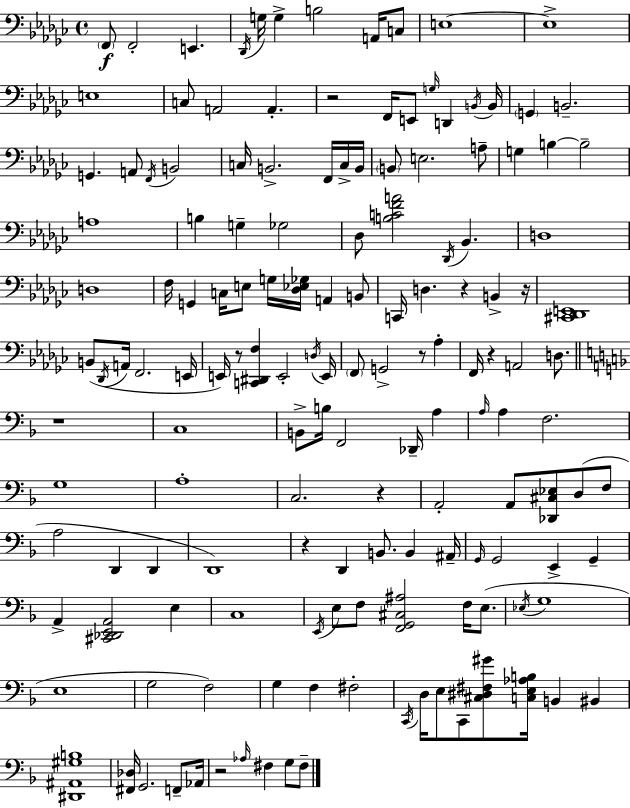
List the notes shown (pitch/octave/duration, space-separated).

F2/e F2/h E2/q. {Db2/s} G3/s G3/q B3/h A2/s C3/e E3/w E3/w E3/w C3/e A2/h A2/q. R/h F2/s E2/e {G3/s} D2/q {B2/s} B2/s G2/q B2/h. G2/q. A2/e {F2/s} B2/h C3/s B2/h. F2/s C3/s B2/s B2/e E3/h. A3/e G3/q B3/q B3/h A3/w B3/q G3/q Gb3/h Db3/e [B3,C4,F4,A4]/h {Db2/s} Bb2/q. D3/w D3/w F3/s G2/q C3/s E3/e G3/s [Db3,Eb3,Gb3]/s A2/q B2/e C2/s D3/q. R/q B2/q R/s [C#2,Db2,E2]/w B2/e {Db2/s} A2/s F2/h. E2/s E2/s R/e [C2,D#2,F3]/q E2/h {D3/s} E2/s F2/e G2/h R/e Ab3/q F2/s R/q A2/h D3/e. R/w C3/w B2/e B3/s F2/h Db2/s A3/q {A3/s} A3/q F3/h. G3/w A3/w C3/h. R/q A2/h A2/e [Db2,C#3,Eb3]/e D3/e F3/e A3/h D2/q D2/q D2/w R/q D2/q B2/e. B2/q A#2/s {G2/s} G2/h E2/q G2/q A2/q [C#2,Db2,E2,A2]/h E3/q C3/w {E2/s} E3/e F3/e [F2,G2,C#3,A#3]/h F3/s E3/e. {Eb3/s} G3/w E3/w G3/h F3/h G3/q F3/q F#3/h {C2/s} D3/s E3/e C2/e [C#3,D#3,F#3,G#4]/e [C3,E3,Ab3,B3]/s B2/q B#2/q [D#2,A#2,G#3,B3]/w [F#2,Db3]/s G2/h. F2/e Ab2/s R/h {Ab3/s} F#3/q G3/e F#3/e